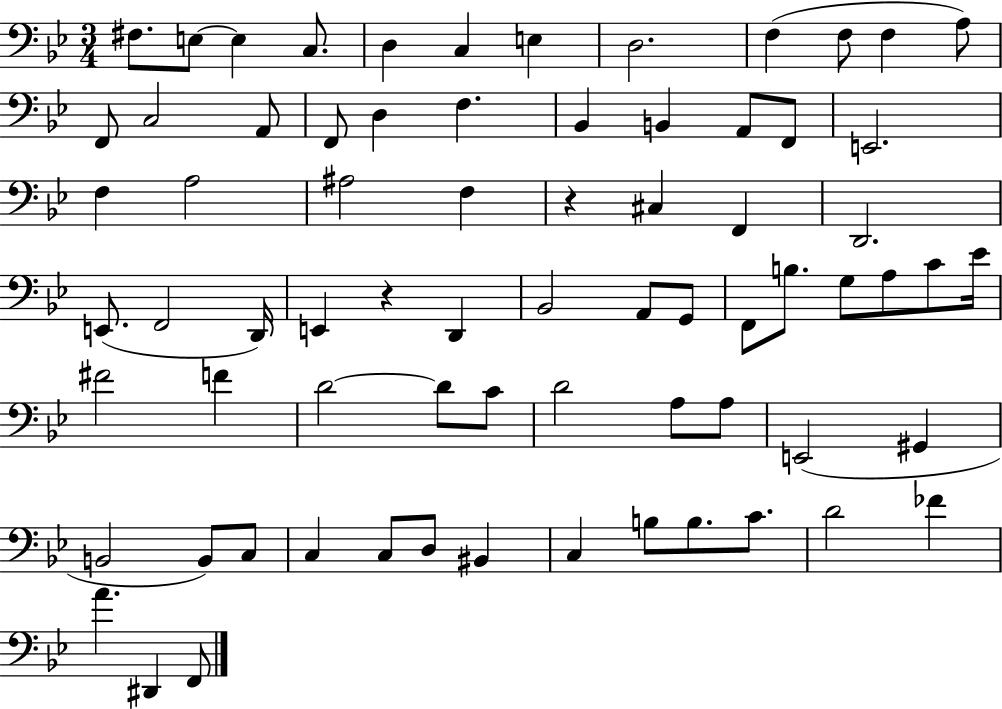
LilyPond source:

{
  \clef bass
  \numericTimeSignature
  \time 3/4
  \key bes \major
  fis8. e8~ e4 c8. | d4 c4 e4 | d2. | f4( f8 f4 a8) | \break f,8 c2 a,8 | f,8 d4 f4. | bes,4 b,4 a,8 f,8 | e,2. | \break f4 a2 | ais2 f4 | r4 cis4 f,4 | d,2. | \break e,8.( f,2 d,16) | e,4 r4 d,4 | bes,2 a,8 g,8 | f,8 b8. g8 a8 c'8 ees'16 | \break fis'2 f'4 | d'2~ d'8 c'8 | d'2 a8 a8 | e,2( gis,4 | \break b,2 b,8) c8 | c4 c8 d8 bis,4 | c4 b8 b8. c'8. | d'2 fes'4 | \break a'4. dis,4 f,8 | \bar "|."
}